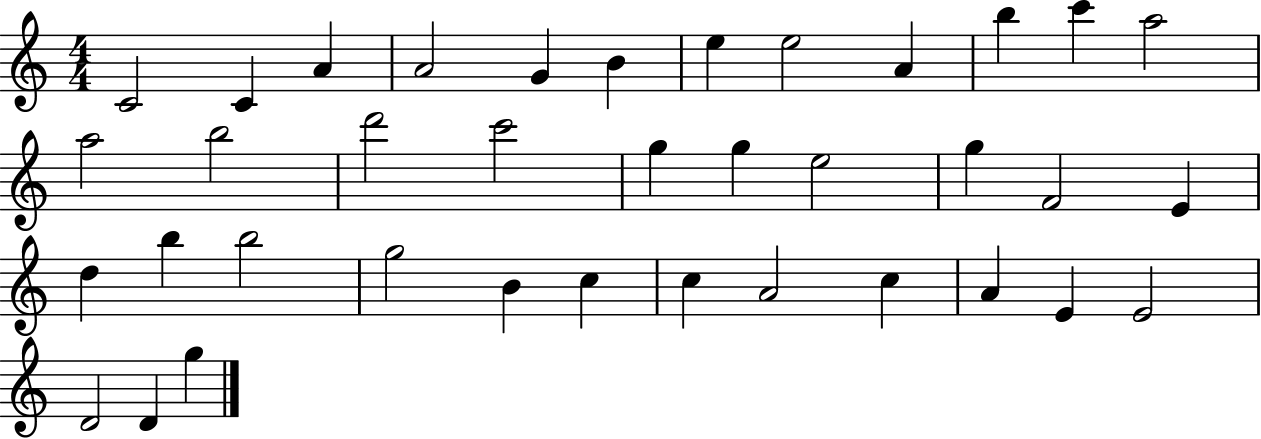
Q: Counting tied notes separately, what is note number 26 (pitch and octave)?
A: G5